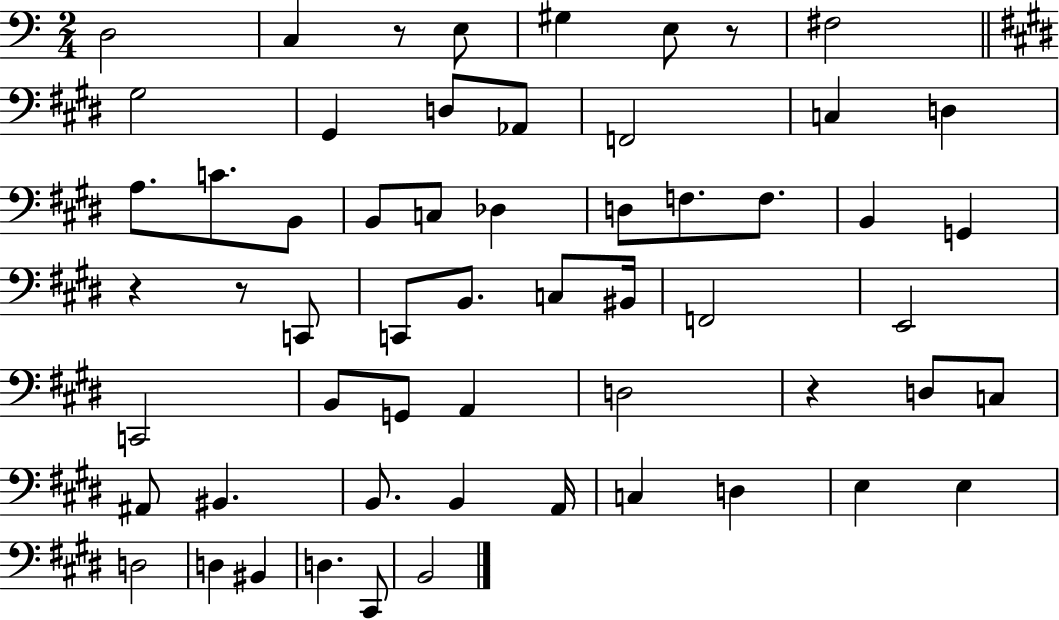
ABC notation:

X:1
T:
M:2/4
L:1/8
K:C clef=bass
D,4 | C,2 z E, | ^G,2 E, z | ^F,4 ||
K:E clef=bass
G,4 | G,,2 =D, _A,, | =F,,4 | =C,2 =D,2 |
A,3/2 =C3/2 B,, | B,, =C, _D,2 | =D, =F,3/2 =F,3/2 | B,,2 =G,,2 |
z2 z =C,, | =C,, B,,3/2 =C, ^B,,/2 | =F,,4 | E,,4 |
=C,,4 | B,, =G,, A,,2 | =D,4 | z2 =D, =C, |
^A,, ^B,,3 | B,,3/2 B,,2 A,,/2 | =C,2 =D,2 | E,2 E,2 |
=D,4 | =D,2 ^B,,2 | =D,3 C,, | B,,4 |]